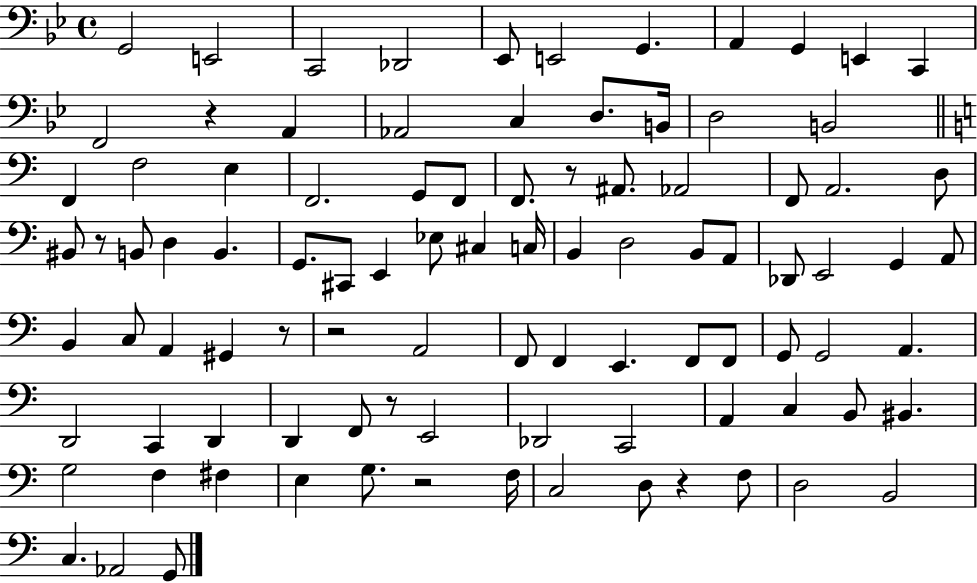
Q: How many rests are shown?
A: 8